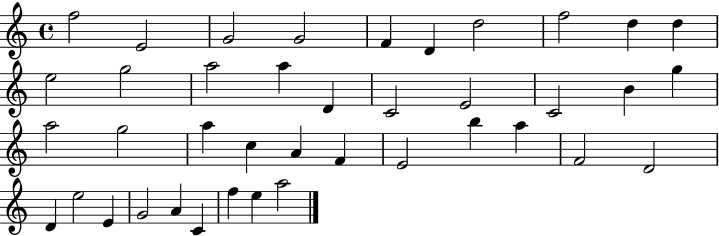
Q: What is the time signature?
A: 4/4